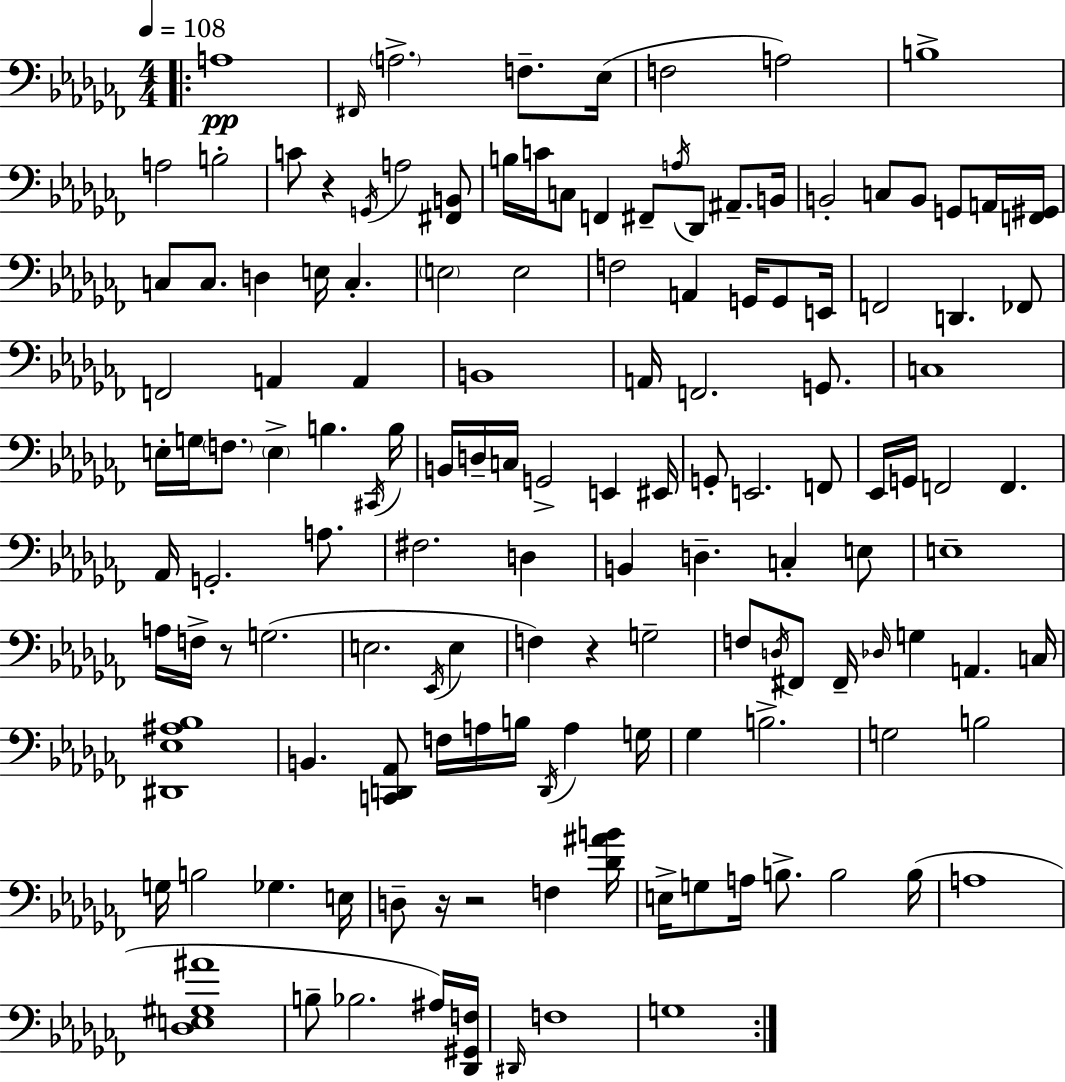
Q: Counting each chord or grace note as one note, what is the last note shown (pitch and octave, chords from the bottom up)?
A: G3